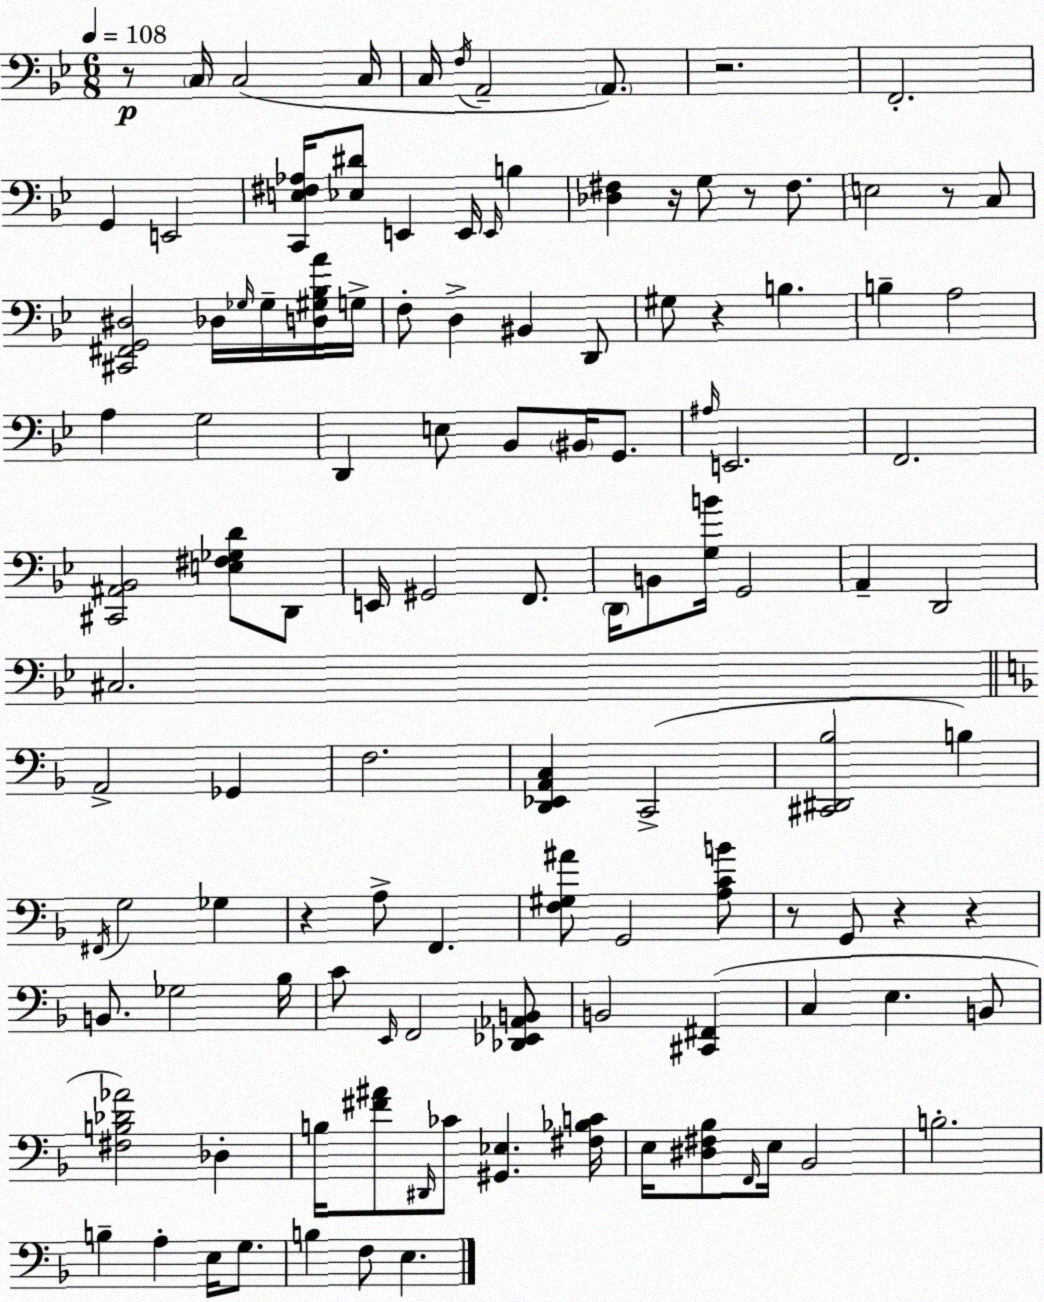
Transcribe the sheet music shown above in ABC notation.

X:1
T:
M:6/8
L:1/8
Q:1/4=108
K:Bb clef=bass
!p!z C,/2 (C,4 C,/2 | C,/2 {/F,/2} !tenuto!A,,4 A,,3/2) | z6 | .F,,6 |
G,,2 =E,,4 | [C,,=E,^F,_A,]/2 [_E,^D] =E,,2 =E,,/2 {=E,,/2} =B,2 | [_D,^F,]2 z/2 G, z ^F,3/2 | =E,4 z C, |
[^C,,^F,,G,,^D,]4 _D,/2 {_G,/2} !tenuto!_G,/2 [=D,^G,B,A]/2 !accent!=G,/2 | .F, !accent!D,2 ^B,,2 D,, | ^G, z2 =B,3 | !tenuto!=B,2 A,4 |
A,2 G,4 | D,,2 =E, B,, ^B,,/2 G,,3/2 | {^A,/2} =E,,6 | F,,6 |
[^C,,^A,,B,,]4 [=E,^F,_G,D] D,, | =E,,/2 ^G,,4 F,,3/2 | D,,/2 =B,, [G,=B]/2 G,,4 | !tenuto!A,,2 D,,4 |
^C,6 ||
K:Dm clef=bass
!accent!A,,4 _G,,2 | F,6 | [D,,_E,,A,,C,]2 (!accent!C,,4 | [^C,,^D,,B,]4 =B,2) |
{/^F,,/2} G,4 _G,2 | z2 !accent!A, F,,3 | [F,^G,^A] =G,,4 [=A,C=B] | z G,, z2 z2 |
=B,,3/2 _G,4 _B,/2 | C {E,,/2} F,,4 [_D,,_E,,_A,,=B,,] | =B,,4 ([^C,,^F,,]2 | C,2 E,3 =B,, |
[^F,=B,_D_A]4) ._D,2 | =B,/2 [^F^A] {^D,,/2} _C [^G,,_E,]3 [^F,_B,=C]/2 | E,/2 [^D,^F,B,] {=F,,/2} E,/2 B,,4 | .=B,6 |
!tenuto!=B,2 .A,2 E,/2 G,3/2 | =B,2 F, E,3 |]